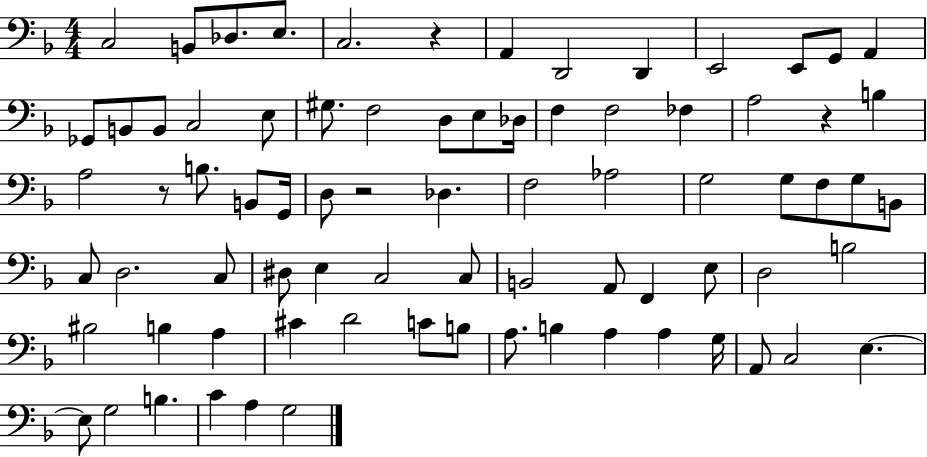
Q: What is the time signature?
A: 4/4